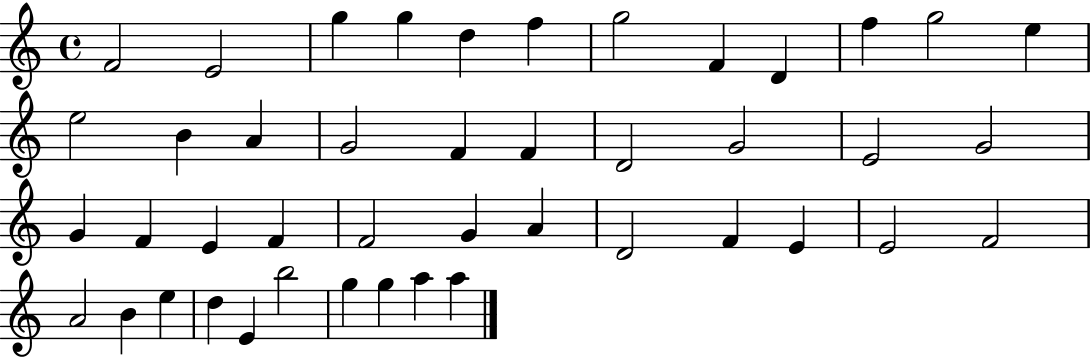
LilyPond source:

{
  \clef treble
  \time 4/4
  \defaultTimeSignature
  \key c \major
  f'2 e'2 | g''4 g''4 d''4 f''4 | g''2 f'4 d'4 | f''4 g''2 e''4 | \break e''2 b'4 a'4 | g'2 f'4 f'4 | d'2 g'2 | e'2 g'2 | \break g'4 f'4 e'4 f'4 | f'2 g'4 a'4 | d'2 f'4 e'4 | e'2 f'2 | \break a'2 b'4 e''4 | d''4 e'4 b''2 | g''4 g''4 a''4 a''4 | \bar "|."
}